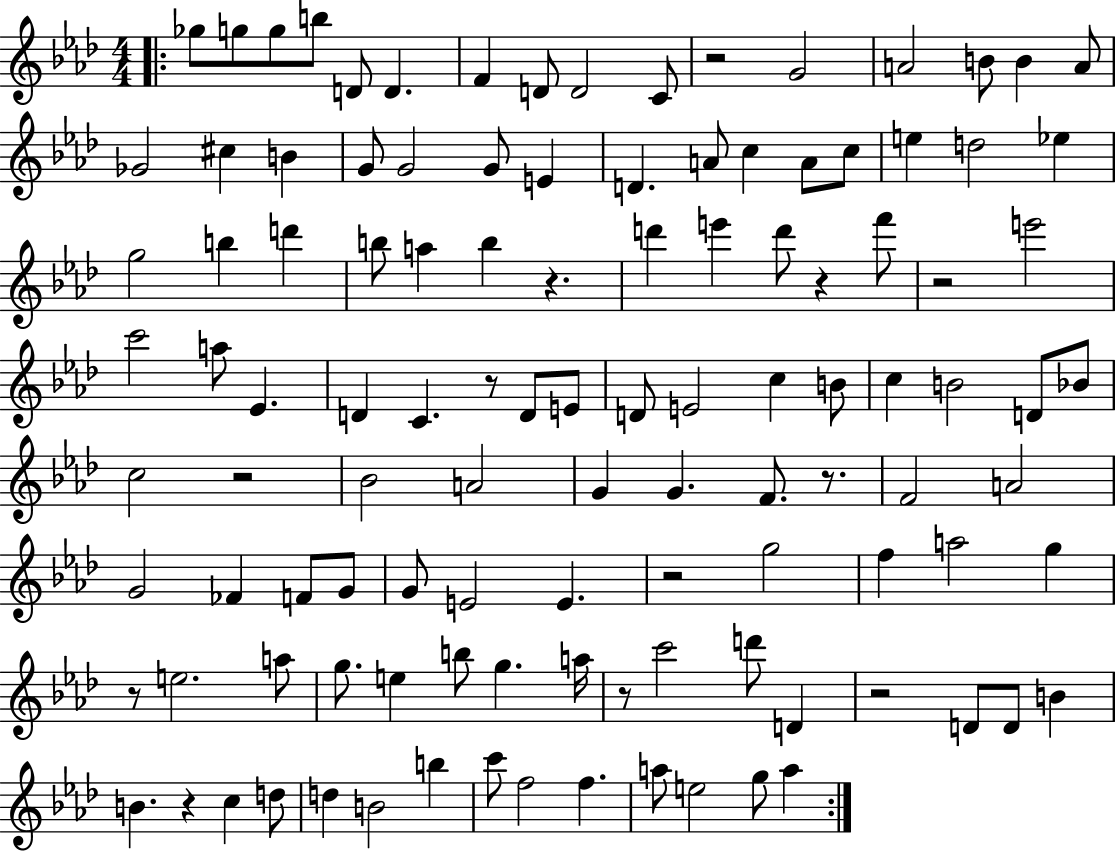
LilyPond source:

{
  \clef treble
  \numericTimeSignature
  \time 4/4
  \key aes \major
  \repeat volta 2 { \bar ".|:" ges''8 g''8 g''8 b''8 d'8 d'4. | f'4 d'8 d'2 c'8 | r2 g'2 | a'2 b'8 b'4 a'8 | \break ges'2 cis''4 b'4 | g'8 g'2 g'8 e'4 | d'4. a'8 c''4 a'8 c''8 | e''4 d''2 ees''4 | \break g''2 b''4 d'''4 | b''8 a''4 b''4 r4. | d'''4 e'''4 d'''8 r4 f'''8 | r2 e'''2 | \break c'''2 a''8 ees'4. | d'4 c'4. r8 d'8 e'8 | d'8 e'2 c''4 b'8 | c''4 b'2 d'8 bes'8 | \break c''2 r2 | bes'2 a'2 | g'4 g'4. f'8. r8. | f'2 a'2 | \break g'2 fes'4 f'8 g'8 | g'8 e'2 e'4. | r2 g''2 | f''4 a''2 g''4 | \break r8 e''2. a''8 | g''8. e''4 b''8 g''4. a''16 | r8 c'''2 d'''8 d'4 | r2 d'8 d'8 b'4 | \break b'4. r4 c''4 d''8 | d''4 b'2 b''4 | c'''8 f''2 f''4. | a''8 e''2 g''8 a''4 | \break }
}